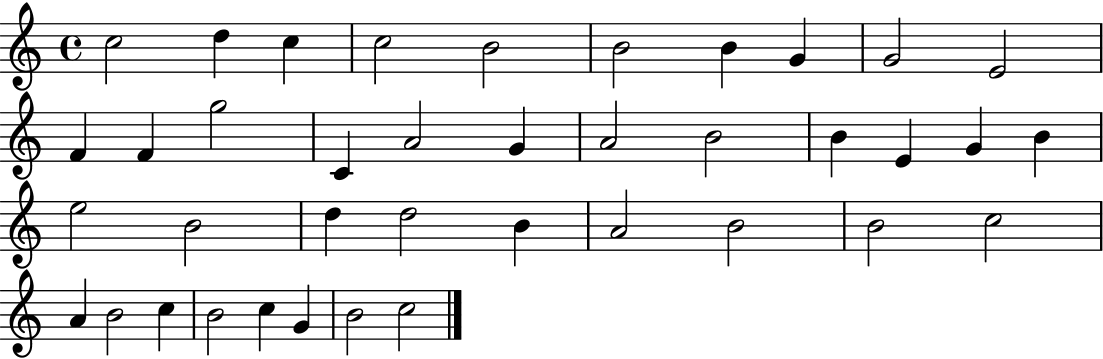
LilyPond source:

{
  \clef treble
  \time 4/4
  \defaultTimeSignature
  \key c \major
  c''2 d''4 c''4 | c''2 b'2 | b'2 b'4 g'4 | g'2 e'2 | \break f'4 f'4 g''2 | c'4 a'2 g'4 | a'2 b'2 | b'4 e'4 g'4 b'4 | \break e''2 b'2 | d''4 d''2 b'4 | a'2 b'2 | b'2 c''2 | \break a'4 b'2 c''4 | b'2 c''4 g'4 | b'2 c''2 | \bar "|."
}